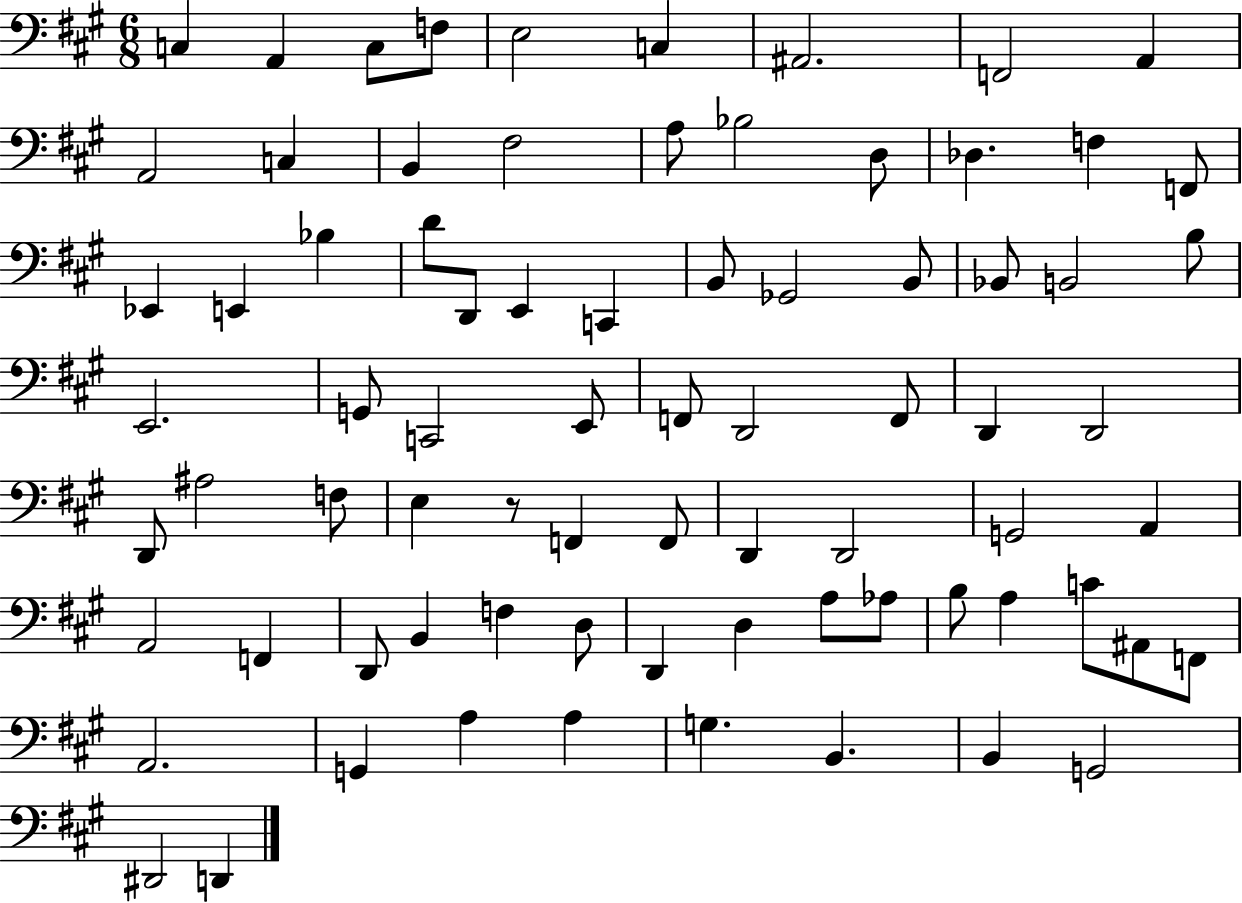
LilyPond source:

{
  \clef bass
  \numericTimeSignature
  \time 6/8
  \key a \major
  c4 a,4 c8 f8 | e2 c4 | ais,2. | f,2 a,4 | \break a,2 c4 | b,4 fis2 | a8 bes2 d8 | des4. f4 f,8 | \break ees,4 e,4 bes4 | d'8 d,8 e,4 c,4 | b,8 ges,2 b,8 | bes,8 b,2 b8 | \break e,2. | g,8 c,2 e,8 | f,8 d,2 f,8 | d,4 d,2 | \break d,8 ais2 f8 | e4 r8 f,4 f,8 | d,4 d,2 | g,2 a,4 | \break a,2 f,4 | d,8 b,4 f4 d8 | d,4 d4 a8 aes8 | b8 a4 c'8 ais,8 f,8 | \break a,2. | g,4 a4 a4 | g4. b,4. | b,4 g,2 | \break dis,2 d,4 | \bar "|."
}